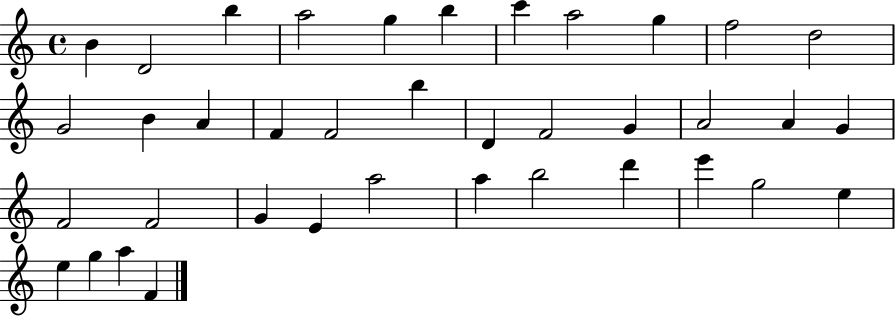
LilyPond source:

{
  \clef treble
  \time 4/4
  \defaultTimeSignature
  \key c \major
  b'4 d'2 b''4 | a''2 g''4 b''4 | c'''4 a''2 g''4 | f''2 d''2 | \break g'2 b'4 a'4 | f'4 f'2 b''4 | d'4 f'2 g'4 | a'2 a'4 g'4 | \break f'2 f'2 | g'4 e'4 a''2 | a''4 b''2 d'''4 | e'''4 g''2 e''4 | \break e''4 g''4 a''4 f'4 | \bar "|."
}